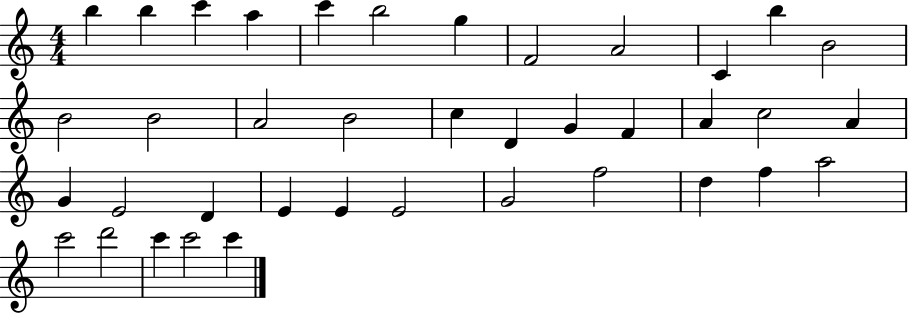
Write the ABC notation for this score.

X:1
T:
M:4/4
L:1/8
K:C
b2 b2 c'2 a2 | c'2 b4 g2 | F4 A4 | C2 b2 B4 |
B4 B4 | A4 B4 | c2 D2 G2 F2 | A2 c4 A2 |
G2 E4 D2 | E2 E2 E4 | G4 f4 | d2 f2 a4 |
c'4 d'4 | c'2 c'4 c'2 |]